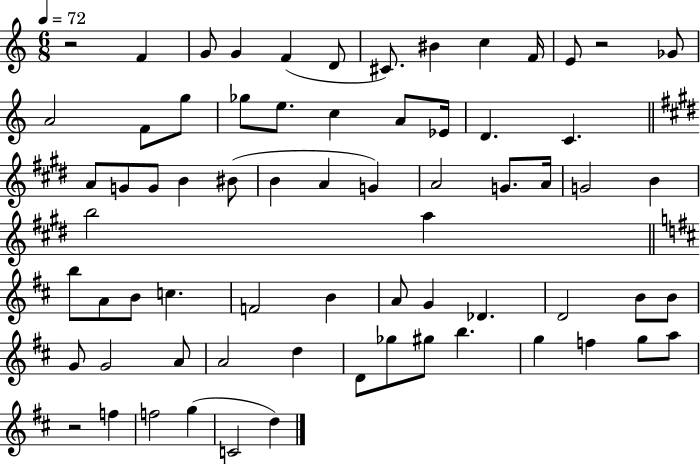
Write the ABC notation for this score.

X:1
T:
M:6/8
L:1/8
Q:1/4=72
K:C
z4 F2 | G G2 (F2 D | ^C3/2) ^B2 =c2 F/2 | E z4 _G |
A4 F g | _g e3/2 c2 A _E/2 | D3 C3 ||
K:E
A =G =G B2 (^B | B2 A2 =G2) | A4 =G3/2 A/2 | =G4 B2 |
b4 a2 ||
K:D
b A B =c3 | =F4 B2 | A G2 _D3 | D4 B B |
G G4 A | A4 d2 | D _g ^g b3 | g2 =f2 g a |
z4 =f2 | =f4 (g2 | =C4 d2) |]